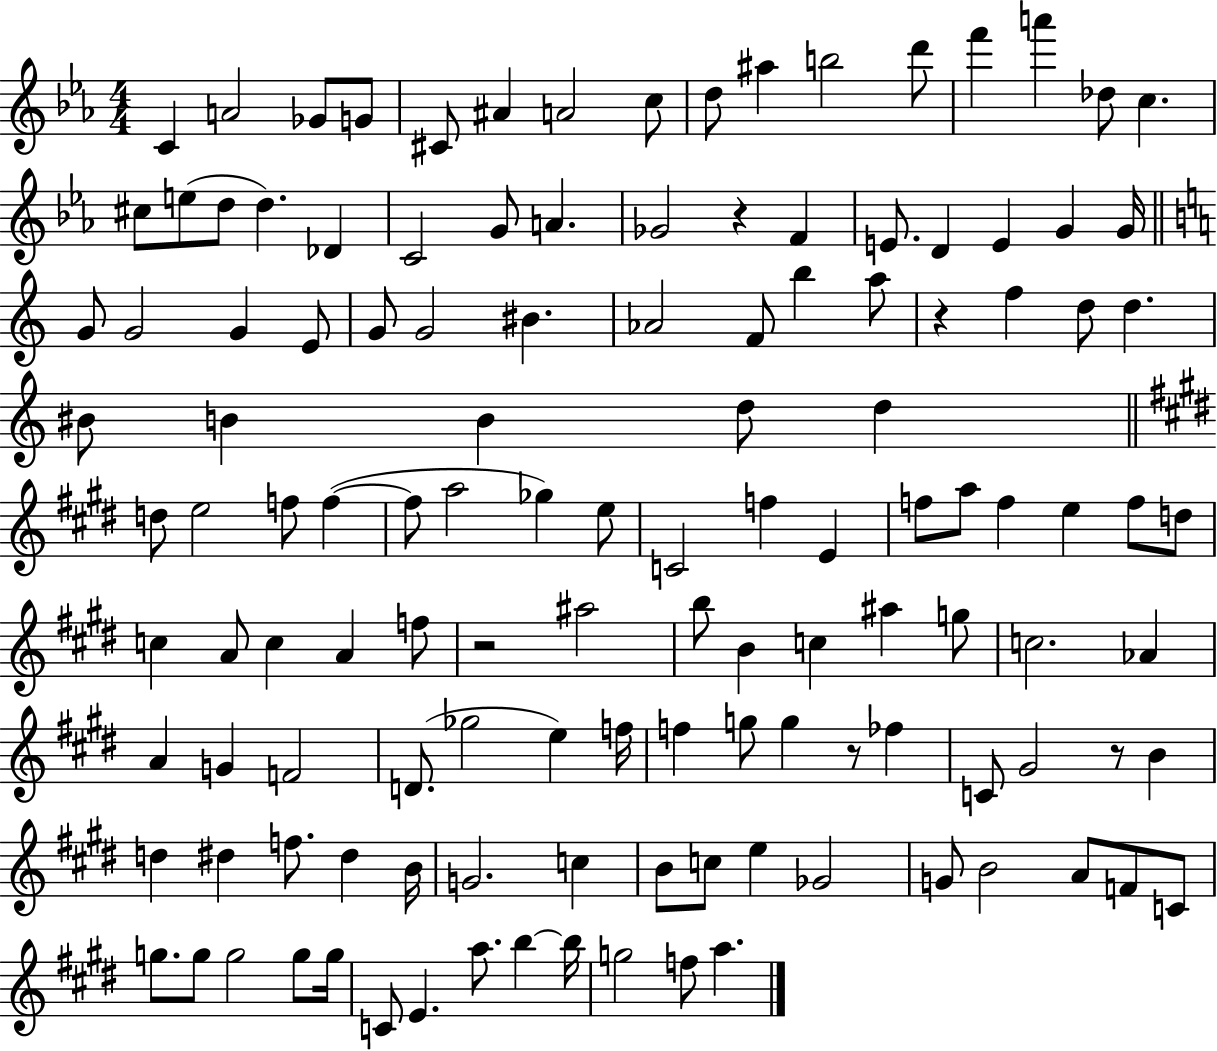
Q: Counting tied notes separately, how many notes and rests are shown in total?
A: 128